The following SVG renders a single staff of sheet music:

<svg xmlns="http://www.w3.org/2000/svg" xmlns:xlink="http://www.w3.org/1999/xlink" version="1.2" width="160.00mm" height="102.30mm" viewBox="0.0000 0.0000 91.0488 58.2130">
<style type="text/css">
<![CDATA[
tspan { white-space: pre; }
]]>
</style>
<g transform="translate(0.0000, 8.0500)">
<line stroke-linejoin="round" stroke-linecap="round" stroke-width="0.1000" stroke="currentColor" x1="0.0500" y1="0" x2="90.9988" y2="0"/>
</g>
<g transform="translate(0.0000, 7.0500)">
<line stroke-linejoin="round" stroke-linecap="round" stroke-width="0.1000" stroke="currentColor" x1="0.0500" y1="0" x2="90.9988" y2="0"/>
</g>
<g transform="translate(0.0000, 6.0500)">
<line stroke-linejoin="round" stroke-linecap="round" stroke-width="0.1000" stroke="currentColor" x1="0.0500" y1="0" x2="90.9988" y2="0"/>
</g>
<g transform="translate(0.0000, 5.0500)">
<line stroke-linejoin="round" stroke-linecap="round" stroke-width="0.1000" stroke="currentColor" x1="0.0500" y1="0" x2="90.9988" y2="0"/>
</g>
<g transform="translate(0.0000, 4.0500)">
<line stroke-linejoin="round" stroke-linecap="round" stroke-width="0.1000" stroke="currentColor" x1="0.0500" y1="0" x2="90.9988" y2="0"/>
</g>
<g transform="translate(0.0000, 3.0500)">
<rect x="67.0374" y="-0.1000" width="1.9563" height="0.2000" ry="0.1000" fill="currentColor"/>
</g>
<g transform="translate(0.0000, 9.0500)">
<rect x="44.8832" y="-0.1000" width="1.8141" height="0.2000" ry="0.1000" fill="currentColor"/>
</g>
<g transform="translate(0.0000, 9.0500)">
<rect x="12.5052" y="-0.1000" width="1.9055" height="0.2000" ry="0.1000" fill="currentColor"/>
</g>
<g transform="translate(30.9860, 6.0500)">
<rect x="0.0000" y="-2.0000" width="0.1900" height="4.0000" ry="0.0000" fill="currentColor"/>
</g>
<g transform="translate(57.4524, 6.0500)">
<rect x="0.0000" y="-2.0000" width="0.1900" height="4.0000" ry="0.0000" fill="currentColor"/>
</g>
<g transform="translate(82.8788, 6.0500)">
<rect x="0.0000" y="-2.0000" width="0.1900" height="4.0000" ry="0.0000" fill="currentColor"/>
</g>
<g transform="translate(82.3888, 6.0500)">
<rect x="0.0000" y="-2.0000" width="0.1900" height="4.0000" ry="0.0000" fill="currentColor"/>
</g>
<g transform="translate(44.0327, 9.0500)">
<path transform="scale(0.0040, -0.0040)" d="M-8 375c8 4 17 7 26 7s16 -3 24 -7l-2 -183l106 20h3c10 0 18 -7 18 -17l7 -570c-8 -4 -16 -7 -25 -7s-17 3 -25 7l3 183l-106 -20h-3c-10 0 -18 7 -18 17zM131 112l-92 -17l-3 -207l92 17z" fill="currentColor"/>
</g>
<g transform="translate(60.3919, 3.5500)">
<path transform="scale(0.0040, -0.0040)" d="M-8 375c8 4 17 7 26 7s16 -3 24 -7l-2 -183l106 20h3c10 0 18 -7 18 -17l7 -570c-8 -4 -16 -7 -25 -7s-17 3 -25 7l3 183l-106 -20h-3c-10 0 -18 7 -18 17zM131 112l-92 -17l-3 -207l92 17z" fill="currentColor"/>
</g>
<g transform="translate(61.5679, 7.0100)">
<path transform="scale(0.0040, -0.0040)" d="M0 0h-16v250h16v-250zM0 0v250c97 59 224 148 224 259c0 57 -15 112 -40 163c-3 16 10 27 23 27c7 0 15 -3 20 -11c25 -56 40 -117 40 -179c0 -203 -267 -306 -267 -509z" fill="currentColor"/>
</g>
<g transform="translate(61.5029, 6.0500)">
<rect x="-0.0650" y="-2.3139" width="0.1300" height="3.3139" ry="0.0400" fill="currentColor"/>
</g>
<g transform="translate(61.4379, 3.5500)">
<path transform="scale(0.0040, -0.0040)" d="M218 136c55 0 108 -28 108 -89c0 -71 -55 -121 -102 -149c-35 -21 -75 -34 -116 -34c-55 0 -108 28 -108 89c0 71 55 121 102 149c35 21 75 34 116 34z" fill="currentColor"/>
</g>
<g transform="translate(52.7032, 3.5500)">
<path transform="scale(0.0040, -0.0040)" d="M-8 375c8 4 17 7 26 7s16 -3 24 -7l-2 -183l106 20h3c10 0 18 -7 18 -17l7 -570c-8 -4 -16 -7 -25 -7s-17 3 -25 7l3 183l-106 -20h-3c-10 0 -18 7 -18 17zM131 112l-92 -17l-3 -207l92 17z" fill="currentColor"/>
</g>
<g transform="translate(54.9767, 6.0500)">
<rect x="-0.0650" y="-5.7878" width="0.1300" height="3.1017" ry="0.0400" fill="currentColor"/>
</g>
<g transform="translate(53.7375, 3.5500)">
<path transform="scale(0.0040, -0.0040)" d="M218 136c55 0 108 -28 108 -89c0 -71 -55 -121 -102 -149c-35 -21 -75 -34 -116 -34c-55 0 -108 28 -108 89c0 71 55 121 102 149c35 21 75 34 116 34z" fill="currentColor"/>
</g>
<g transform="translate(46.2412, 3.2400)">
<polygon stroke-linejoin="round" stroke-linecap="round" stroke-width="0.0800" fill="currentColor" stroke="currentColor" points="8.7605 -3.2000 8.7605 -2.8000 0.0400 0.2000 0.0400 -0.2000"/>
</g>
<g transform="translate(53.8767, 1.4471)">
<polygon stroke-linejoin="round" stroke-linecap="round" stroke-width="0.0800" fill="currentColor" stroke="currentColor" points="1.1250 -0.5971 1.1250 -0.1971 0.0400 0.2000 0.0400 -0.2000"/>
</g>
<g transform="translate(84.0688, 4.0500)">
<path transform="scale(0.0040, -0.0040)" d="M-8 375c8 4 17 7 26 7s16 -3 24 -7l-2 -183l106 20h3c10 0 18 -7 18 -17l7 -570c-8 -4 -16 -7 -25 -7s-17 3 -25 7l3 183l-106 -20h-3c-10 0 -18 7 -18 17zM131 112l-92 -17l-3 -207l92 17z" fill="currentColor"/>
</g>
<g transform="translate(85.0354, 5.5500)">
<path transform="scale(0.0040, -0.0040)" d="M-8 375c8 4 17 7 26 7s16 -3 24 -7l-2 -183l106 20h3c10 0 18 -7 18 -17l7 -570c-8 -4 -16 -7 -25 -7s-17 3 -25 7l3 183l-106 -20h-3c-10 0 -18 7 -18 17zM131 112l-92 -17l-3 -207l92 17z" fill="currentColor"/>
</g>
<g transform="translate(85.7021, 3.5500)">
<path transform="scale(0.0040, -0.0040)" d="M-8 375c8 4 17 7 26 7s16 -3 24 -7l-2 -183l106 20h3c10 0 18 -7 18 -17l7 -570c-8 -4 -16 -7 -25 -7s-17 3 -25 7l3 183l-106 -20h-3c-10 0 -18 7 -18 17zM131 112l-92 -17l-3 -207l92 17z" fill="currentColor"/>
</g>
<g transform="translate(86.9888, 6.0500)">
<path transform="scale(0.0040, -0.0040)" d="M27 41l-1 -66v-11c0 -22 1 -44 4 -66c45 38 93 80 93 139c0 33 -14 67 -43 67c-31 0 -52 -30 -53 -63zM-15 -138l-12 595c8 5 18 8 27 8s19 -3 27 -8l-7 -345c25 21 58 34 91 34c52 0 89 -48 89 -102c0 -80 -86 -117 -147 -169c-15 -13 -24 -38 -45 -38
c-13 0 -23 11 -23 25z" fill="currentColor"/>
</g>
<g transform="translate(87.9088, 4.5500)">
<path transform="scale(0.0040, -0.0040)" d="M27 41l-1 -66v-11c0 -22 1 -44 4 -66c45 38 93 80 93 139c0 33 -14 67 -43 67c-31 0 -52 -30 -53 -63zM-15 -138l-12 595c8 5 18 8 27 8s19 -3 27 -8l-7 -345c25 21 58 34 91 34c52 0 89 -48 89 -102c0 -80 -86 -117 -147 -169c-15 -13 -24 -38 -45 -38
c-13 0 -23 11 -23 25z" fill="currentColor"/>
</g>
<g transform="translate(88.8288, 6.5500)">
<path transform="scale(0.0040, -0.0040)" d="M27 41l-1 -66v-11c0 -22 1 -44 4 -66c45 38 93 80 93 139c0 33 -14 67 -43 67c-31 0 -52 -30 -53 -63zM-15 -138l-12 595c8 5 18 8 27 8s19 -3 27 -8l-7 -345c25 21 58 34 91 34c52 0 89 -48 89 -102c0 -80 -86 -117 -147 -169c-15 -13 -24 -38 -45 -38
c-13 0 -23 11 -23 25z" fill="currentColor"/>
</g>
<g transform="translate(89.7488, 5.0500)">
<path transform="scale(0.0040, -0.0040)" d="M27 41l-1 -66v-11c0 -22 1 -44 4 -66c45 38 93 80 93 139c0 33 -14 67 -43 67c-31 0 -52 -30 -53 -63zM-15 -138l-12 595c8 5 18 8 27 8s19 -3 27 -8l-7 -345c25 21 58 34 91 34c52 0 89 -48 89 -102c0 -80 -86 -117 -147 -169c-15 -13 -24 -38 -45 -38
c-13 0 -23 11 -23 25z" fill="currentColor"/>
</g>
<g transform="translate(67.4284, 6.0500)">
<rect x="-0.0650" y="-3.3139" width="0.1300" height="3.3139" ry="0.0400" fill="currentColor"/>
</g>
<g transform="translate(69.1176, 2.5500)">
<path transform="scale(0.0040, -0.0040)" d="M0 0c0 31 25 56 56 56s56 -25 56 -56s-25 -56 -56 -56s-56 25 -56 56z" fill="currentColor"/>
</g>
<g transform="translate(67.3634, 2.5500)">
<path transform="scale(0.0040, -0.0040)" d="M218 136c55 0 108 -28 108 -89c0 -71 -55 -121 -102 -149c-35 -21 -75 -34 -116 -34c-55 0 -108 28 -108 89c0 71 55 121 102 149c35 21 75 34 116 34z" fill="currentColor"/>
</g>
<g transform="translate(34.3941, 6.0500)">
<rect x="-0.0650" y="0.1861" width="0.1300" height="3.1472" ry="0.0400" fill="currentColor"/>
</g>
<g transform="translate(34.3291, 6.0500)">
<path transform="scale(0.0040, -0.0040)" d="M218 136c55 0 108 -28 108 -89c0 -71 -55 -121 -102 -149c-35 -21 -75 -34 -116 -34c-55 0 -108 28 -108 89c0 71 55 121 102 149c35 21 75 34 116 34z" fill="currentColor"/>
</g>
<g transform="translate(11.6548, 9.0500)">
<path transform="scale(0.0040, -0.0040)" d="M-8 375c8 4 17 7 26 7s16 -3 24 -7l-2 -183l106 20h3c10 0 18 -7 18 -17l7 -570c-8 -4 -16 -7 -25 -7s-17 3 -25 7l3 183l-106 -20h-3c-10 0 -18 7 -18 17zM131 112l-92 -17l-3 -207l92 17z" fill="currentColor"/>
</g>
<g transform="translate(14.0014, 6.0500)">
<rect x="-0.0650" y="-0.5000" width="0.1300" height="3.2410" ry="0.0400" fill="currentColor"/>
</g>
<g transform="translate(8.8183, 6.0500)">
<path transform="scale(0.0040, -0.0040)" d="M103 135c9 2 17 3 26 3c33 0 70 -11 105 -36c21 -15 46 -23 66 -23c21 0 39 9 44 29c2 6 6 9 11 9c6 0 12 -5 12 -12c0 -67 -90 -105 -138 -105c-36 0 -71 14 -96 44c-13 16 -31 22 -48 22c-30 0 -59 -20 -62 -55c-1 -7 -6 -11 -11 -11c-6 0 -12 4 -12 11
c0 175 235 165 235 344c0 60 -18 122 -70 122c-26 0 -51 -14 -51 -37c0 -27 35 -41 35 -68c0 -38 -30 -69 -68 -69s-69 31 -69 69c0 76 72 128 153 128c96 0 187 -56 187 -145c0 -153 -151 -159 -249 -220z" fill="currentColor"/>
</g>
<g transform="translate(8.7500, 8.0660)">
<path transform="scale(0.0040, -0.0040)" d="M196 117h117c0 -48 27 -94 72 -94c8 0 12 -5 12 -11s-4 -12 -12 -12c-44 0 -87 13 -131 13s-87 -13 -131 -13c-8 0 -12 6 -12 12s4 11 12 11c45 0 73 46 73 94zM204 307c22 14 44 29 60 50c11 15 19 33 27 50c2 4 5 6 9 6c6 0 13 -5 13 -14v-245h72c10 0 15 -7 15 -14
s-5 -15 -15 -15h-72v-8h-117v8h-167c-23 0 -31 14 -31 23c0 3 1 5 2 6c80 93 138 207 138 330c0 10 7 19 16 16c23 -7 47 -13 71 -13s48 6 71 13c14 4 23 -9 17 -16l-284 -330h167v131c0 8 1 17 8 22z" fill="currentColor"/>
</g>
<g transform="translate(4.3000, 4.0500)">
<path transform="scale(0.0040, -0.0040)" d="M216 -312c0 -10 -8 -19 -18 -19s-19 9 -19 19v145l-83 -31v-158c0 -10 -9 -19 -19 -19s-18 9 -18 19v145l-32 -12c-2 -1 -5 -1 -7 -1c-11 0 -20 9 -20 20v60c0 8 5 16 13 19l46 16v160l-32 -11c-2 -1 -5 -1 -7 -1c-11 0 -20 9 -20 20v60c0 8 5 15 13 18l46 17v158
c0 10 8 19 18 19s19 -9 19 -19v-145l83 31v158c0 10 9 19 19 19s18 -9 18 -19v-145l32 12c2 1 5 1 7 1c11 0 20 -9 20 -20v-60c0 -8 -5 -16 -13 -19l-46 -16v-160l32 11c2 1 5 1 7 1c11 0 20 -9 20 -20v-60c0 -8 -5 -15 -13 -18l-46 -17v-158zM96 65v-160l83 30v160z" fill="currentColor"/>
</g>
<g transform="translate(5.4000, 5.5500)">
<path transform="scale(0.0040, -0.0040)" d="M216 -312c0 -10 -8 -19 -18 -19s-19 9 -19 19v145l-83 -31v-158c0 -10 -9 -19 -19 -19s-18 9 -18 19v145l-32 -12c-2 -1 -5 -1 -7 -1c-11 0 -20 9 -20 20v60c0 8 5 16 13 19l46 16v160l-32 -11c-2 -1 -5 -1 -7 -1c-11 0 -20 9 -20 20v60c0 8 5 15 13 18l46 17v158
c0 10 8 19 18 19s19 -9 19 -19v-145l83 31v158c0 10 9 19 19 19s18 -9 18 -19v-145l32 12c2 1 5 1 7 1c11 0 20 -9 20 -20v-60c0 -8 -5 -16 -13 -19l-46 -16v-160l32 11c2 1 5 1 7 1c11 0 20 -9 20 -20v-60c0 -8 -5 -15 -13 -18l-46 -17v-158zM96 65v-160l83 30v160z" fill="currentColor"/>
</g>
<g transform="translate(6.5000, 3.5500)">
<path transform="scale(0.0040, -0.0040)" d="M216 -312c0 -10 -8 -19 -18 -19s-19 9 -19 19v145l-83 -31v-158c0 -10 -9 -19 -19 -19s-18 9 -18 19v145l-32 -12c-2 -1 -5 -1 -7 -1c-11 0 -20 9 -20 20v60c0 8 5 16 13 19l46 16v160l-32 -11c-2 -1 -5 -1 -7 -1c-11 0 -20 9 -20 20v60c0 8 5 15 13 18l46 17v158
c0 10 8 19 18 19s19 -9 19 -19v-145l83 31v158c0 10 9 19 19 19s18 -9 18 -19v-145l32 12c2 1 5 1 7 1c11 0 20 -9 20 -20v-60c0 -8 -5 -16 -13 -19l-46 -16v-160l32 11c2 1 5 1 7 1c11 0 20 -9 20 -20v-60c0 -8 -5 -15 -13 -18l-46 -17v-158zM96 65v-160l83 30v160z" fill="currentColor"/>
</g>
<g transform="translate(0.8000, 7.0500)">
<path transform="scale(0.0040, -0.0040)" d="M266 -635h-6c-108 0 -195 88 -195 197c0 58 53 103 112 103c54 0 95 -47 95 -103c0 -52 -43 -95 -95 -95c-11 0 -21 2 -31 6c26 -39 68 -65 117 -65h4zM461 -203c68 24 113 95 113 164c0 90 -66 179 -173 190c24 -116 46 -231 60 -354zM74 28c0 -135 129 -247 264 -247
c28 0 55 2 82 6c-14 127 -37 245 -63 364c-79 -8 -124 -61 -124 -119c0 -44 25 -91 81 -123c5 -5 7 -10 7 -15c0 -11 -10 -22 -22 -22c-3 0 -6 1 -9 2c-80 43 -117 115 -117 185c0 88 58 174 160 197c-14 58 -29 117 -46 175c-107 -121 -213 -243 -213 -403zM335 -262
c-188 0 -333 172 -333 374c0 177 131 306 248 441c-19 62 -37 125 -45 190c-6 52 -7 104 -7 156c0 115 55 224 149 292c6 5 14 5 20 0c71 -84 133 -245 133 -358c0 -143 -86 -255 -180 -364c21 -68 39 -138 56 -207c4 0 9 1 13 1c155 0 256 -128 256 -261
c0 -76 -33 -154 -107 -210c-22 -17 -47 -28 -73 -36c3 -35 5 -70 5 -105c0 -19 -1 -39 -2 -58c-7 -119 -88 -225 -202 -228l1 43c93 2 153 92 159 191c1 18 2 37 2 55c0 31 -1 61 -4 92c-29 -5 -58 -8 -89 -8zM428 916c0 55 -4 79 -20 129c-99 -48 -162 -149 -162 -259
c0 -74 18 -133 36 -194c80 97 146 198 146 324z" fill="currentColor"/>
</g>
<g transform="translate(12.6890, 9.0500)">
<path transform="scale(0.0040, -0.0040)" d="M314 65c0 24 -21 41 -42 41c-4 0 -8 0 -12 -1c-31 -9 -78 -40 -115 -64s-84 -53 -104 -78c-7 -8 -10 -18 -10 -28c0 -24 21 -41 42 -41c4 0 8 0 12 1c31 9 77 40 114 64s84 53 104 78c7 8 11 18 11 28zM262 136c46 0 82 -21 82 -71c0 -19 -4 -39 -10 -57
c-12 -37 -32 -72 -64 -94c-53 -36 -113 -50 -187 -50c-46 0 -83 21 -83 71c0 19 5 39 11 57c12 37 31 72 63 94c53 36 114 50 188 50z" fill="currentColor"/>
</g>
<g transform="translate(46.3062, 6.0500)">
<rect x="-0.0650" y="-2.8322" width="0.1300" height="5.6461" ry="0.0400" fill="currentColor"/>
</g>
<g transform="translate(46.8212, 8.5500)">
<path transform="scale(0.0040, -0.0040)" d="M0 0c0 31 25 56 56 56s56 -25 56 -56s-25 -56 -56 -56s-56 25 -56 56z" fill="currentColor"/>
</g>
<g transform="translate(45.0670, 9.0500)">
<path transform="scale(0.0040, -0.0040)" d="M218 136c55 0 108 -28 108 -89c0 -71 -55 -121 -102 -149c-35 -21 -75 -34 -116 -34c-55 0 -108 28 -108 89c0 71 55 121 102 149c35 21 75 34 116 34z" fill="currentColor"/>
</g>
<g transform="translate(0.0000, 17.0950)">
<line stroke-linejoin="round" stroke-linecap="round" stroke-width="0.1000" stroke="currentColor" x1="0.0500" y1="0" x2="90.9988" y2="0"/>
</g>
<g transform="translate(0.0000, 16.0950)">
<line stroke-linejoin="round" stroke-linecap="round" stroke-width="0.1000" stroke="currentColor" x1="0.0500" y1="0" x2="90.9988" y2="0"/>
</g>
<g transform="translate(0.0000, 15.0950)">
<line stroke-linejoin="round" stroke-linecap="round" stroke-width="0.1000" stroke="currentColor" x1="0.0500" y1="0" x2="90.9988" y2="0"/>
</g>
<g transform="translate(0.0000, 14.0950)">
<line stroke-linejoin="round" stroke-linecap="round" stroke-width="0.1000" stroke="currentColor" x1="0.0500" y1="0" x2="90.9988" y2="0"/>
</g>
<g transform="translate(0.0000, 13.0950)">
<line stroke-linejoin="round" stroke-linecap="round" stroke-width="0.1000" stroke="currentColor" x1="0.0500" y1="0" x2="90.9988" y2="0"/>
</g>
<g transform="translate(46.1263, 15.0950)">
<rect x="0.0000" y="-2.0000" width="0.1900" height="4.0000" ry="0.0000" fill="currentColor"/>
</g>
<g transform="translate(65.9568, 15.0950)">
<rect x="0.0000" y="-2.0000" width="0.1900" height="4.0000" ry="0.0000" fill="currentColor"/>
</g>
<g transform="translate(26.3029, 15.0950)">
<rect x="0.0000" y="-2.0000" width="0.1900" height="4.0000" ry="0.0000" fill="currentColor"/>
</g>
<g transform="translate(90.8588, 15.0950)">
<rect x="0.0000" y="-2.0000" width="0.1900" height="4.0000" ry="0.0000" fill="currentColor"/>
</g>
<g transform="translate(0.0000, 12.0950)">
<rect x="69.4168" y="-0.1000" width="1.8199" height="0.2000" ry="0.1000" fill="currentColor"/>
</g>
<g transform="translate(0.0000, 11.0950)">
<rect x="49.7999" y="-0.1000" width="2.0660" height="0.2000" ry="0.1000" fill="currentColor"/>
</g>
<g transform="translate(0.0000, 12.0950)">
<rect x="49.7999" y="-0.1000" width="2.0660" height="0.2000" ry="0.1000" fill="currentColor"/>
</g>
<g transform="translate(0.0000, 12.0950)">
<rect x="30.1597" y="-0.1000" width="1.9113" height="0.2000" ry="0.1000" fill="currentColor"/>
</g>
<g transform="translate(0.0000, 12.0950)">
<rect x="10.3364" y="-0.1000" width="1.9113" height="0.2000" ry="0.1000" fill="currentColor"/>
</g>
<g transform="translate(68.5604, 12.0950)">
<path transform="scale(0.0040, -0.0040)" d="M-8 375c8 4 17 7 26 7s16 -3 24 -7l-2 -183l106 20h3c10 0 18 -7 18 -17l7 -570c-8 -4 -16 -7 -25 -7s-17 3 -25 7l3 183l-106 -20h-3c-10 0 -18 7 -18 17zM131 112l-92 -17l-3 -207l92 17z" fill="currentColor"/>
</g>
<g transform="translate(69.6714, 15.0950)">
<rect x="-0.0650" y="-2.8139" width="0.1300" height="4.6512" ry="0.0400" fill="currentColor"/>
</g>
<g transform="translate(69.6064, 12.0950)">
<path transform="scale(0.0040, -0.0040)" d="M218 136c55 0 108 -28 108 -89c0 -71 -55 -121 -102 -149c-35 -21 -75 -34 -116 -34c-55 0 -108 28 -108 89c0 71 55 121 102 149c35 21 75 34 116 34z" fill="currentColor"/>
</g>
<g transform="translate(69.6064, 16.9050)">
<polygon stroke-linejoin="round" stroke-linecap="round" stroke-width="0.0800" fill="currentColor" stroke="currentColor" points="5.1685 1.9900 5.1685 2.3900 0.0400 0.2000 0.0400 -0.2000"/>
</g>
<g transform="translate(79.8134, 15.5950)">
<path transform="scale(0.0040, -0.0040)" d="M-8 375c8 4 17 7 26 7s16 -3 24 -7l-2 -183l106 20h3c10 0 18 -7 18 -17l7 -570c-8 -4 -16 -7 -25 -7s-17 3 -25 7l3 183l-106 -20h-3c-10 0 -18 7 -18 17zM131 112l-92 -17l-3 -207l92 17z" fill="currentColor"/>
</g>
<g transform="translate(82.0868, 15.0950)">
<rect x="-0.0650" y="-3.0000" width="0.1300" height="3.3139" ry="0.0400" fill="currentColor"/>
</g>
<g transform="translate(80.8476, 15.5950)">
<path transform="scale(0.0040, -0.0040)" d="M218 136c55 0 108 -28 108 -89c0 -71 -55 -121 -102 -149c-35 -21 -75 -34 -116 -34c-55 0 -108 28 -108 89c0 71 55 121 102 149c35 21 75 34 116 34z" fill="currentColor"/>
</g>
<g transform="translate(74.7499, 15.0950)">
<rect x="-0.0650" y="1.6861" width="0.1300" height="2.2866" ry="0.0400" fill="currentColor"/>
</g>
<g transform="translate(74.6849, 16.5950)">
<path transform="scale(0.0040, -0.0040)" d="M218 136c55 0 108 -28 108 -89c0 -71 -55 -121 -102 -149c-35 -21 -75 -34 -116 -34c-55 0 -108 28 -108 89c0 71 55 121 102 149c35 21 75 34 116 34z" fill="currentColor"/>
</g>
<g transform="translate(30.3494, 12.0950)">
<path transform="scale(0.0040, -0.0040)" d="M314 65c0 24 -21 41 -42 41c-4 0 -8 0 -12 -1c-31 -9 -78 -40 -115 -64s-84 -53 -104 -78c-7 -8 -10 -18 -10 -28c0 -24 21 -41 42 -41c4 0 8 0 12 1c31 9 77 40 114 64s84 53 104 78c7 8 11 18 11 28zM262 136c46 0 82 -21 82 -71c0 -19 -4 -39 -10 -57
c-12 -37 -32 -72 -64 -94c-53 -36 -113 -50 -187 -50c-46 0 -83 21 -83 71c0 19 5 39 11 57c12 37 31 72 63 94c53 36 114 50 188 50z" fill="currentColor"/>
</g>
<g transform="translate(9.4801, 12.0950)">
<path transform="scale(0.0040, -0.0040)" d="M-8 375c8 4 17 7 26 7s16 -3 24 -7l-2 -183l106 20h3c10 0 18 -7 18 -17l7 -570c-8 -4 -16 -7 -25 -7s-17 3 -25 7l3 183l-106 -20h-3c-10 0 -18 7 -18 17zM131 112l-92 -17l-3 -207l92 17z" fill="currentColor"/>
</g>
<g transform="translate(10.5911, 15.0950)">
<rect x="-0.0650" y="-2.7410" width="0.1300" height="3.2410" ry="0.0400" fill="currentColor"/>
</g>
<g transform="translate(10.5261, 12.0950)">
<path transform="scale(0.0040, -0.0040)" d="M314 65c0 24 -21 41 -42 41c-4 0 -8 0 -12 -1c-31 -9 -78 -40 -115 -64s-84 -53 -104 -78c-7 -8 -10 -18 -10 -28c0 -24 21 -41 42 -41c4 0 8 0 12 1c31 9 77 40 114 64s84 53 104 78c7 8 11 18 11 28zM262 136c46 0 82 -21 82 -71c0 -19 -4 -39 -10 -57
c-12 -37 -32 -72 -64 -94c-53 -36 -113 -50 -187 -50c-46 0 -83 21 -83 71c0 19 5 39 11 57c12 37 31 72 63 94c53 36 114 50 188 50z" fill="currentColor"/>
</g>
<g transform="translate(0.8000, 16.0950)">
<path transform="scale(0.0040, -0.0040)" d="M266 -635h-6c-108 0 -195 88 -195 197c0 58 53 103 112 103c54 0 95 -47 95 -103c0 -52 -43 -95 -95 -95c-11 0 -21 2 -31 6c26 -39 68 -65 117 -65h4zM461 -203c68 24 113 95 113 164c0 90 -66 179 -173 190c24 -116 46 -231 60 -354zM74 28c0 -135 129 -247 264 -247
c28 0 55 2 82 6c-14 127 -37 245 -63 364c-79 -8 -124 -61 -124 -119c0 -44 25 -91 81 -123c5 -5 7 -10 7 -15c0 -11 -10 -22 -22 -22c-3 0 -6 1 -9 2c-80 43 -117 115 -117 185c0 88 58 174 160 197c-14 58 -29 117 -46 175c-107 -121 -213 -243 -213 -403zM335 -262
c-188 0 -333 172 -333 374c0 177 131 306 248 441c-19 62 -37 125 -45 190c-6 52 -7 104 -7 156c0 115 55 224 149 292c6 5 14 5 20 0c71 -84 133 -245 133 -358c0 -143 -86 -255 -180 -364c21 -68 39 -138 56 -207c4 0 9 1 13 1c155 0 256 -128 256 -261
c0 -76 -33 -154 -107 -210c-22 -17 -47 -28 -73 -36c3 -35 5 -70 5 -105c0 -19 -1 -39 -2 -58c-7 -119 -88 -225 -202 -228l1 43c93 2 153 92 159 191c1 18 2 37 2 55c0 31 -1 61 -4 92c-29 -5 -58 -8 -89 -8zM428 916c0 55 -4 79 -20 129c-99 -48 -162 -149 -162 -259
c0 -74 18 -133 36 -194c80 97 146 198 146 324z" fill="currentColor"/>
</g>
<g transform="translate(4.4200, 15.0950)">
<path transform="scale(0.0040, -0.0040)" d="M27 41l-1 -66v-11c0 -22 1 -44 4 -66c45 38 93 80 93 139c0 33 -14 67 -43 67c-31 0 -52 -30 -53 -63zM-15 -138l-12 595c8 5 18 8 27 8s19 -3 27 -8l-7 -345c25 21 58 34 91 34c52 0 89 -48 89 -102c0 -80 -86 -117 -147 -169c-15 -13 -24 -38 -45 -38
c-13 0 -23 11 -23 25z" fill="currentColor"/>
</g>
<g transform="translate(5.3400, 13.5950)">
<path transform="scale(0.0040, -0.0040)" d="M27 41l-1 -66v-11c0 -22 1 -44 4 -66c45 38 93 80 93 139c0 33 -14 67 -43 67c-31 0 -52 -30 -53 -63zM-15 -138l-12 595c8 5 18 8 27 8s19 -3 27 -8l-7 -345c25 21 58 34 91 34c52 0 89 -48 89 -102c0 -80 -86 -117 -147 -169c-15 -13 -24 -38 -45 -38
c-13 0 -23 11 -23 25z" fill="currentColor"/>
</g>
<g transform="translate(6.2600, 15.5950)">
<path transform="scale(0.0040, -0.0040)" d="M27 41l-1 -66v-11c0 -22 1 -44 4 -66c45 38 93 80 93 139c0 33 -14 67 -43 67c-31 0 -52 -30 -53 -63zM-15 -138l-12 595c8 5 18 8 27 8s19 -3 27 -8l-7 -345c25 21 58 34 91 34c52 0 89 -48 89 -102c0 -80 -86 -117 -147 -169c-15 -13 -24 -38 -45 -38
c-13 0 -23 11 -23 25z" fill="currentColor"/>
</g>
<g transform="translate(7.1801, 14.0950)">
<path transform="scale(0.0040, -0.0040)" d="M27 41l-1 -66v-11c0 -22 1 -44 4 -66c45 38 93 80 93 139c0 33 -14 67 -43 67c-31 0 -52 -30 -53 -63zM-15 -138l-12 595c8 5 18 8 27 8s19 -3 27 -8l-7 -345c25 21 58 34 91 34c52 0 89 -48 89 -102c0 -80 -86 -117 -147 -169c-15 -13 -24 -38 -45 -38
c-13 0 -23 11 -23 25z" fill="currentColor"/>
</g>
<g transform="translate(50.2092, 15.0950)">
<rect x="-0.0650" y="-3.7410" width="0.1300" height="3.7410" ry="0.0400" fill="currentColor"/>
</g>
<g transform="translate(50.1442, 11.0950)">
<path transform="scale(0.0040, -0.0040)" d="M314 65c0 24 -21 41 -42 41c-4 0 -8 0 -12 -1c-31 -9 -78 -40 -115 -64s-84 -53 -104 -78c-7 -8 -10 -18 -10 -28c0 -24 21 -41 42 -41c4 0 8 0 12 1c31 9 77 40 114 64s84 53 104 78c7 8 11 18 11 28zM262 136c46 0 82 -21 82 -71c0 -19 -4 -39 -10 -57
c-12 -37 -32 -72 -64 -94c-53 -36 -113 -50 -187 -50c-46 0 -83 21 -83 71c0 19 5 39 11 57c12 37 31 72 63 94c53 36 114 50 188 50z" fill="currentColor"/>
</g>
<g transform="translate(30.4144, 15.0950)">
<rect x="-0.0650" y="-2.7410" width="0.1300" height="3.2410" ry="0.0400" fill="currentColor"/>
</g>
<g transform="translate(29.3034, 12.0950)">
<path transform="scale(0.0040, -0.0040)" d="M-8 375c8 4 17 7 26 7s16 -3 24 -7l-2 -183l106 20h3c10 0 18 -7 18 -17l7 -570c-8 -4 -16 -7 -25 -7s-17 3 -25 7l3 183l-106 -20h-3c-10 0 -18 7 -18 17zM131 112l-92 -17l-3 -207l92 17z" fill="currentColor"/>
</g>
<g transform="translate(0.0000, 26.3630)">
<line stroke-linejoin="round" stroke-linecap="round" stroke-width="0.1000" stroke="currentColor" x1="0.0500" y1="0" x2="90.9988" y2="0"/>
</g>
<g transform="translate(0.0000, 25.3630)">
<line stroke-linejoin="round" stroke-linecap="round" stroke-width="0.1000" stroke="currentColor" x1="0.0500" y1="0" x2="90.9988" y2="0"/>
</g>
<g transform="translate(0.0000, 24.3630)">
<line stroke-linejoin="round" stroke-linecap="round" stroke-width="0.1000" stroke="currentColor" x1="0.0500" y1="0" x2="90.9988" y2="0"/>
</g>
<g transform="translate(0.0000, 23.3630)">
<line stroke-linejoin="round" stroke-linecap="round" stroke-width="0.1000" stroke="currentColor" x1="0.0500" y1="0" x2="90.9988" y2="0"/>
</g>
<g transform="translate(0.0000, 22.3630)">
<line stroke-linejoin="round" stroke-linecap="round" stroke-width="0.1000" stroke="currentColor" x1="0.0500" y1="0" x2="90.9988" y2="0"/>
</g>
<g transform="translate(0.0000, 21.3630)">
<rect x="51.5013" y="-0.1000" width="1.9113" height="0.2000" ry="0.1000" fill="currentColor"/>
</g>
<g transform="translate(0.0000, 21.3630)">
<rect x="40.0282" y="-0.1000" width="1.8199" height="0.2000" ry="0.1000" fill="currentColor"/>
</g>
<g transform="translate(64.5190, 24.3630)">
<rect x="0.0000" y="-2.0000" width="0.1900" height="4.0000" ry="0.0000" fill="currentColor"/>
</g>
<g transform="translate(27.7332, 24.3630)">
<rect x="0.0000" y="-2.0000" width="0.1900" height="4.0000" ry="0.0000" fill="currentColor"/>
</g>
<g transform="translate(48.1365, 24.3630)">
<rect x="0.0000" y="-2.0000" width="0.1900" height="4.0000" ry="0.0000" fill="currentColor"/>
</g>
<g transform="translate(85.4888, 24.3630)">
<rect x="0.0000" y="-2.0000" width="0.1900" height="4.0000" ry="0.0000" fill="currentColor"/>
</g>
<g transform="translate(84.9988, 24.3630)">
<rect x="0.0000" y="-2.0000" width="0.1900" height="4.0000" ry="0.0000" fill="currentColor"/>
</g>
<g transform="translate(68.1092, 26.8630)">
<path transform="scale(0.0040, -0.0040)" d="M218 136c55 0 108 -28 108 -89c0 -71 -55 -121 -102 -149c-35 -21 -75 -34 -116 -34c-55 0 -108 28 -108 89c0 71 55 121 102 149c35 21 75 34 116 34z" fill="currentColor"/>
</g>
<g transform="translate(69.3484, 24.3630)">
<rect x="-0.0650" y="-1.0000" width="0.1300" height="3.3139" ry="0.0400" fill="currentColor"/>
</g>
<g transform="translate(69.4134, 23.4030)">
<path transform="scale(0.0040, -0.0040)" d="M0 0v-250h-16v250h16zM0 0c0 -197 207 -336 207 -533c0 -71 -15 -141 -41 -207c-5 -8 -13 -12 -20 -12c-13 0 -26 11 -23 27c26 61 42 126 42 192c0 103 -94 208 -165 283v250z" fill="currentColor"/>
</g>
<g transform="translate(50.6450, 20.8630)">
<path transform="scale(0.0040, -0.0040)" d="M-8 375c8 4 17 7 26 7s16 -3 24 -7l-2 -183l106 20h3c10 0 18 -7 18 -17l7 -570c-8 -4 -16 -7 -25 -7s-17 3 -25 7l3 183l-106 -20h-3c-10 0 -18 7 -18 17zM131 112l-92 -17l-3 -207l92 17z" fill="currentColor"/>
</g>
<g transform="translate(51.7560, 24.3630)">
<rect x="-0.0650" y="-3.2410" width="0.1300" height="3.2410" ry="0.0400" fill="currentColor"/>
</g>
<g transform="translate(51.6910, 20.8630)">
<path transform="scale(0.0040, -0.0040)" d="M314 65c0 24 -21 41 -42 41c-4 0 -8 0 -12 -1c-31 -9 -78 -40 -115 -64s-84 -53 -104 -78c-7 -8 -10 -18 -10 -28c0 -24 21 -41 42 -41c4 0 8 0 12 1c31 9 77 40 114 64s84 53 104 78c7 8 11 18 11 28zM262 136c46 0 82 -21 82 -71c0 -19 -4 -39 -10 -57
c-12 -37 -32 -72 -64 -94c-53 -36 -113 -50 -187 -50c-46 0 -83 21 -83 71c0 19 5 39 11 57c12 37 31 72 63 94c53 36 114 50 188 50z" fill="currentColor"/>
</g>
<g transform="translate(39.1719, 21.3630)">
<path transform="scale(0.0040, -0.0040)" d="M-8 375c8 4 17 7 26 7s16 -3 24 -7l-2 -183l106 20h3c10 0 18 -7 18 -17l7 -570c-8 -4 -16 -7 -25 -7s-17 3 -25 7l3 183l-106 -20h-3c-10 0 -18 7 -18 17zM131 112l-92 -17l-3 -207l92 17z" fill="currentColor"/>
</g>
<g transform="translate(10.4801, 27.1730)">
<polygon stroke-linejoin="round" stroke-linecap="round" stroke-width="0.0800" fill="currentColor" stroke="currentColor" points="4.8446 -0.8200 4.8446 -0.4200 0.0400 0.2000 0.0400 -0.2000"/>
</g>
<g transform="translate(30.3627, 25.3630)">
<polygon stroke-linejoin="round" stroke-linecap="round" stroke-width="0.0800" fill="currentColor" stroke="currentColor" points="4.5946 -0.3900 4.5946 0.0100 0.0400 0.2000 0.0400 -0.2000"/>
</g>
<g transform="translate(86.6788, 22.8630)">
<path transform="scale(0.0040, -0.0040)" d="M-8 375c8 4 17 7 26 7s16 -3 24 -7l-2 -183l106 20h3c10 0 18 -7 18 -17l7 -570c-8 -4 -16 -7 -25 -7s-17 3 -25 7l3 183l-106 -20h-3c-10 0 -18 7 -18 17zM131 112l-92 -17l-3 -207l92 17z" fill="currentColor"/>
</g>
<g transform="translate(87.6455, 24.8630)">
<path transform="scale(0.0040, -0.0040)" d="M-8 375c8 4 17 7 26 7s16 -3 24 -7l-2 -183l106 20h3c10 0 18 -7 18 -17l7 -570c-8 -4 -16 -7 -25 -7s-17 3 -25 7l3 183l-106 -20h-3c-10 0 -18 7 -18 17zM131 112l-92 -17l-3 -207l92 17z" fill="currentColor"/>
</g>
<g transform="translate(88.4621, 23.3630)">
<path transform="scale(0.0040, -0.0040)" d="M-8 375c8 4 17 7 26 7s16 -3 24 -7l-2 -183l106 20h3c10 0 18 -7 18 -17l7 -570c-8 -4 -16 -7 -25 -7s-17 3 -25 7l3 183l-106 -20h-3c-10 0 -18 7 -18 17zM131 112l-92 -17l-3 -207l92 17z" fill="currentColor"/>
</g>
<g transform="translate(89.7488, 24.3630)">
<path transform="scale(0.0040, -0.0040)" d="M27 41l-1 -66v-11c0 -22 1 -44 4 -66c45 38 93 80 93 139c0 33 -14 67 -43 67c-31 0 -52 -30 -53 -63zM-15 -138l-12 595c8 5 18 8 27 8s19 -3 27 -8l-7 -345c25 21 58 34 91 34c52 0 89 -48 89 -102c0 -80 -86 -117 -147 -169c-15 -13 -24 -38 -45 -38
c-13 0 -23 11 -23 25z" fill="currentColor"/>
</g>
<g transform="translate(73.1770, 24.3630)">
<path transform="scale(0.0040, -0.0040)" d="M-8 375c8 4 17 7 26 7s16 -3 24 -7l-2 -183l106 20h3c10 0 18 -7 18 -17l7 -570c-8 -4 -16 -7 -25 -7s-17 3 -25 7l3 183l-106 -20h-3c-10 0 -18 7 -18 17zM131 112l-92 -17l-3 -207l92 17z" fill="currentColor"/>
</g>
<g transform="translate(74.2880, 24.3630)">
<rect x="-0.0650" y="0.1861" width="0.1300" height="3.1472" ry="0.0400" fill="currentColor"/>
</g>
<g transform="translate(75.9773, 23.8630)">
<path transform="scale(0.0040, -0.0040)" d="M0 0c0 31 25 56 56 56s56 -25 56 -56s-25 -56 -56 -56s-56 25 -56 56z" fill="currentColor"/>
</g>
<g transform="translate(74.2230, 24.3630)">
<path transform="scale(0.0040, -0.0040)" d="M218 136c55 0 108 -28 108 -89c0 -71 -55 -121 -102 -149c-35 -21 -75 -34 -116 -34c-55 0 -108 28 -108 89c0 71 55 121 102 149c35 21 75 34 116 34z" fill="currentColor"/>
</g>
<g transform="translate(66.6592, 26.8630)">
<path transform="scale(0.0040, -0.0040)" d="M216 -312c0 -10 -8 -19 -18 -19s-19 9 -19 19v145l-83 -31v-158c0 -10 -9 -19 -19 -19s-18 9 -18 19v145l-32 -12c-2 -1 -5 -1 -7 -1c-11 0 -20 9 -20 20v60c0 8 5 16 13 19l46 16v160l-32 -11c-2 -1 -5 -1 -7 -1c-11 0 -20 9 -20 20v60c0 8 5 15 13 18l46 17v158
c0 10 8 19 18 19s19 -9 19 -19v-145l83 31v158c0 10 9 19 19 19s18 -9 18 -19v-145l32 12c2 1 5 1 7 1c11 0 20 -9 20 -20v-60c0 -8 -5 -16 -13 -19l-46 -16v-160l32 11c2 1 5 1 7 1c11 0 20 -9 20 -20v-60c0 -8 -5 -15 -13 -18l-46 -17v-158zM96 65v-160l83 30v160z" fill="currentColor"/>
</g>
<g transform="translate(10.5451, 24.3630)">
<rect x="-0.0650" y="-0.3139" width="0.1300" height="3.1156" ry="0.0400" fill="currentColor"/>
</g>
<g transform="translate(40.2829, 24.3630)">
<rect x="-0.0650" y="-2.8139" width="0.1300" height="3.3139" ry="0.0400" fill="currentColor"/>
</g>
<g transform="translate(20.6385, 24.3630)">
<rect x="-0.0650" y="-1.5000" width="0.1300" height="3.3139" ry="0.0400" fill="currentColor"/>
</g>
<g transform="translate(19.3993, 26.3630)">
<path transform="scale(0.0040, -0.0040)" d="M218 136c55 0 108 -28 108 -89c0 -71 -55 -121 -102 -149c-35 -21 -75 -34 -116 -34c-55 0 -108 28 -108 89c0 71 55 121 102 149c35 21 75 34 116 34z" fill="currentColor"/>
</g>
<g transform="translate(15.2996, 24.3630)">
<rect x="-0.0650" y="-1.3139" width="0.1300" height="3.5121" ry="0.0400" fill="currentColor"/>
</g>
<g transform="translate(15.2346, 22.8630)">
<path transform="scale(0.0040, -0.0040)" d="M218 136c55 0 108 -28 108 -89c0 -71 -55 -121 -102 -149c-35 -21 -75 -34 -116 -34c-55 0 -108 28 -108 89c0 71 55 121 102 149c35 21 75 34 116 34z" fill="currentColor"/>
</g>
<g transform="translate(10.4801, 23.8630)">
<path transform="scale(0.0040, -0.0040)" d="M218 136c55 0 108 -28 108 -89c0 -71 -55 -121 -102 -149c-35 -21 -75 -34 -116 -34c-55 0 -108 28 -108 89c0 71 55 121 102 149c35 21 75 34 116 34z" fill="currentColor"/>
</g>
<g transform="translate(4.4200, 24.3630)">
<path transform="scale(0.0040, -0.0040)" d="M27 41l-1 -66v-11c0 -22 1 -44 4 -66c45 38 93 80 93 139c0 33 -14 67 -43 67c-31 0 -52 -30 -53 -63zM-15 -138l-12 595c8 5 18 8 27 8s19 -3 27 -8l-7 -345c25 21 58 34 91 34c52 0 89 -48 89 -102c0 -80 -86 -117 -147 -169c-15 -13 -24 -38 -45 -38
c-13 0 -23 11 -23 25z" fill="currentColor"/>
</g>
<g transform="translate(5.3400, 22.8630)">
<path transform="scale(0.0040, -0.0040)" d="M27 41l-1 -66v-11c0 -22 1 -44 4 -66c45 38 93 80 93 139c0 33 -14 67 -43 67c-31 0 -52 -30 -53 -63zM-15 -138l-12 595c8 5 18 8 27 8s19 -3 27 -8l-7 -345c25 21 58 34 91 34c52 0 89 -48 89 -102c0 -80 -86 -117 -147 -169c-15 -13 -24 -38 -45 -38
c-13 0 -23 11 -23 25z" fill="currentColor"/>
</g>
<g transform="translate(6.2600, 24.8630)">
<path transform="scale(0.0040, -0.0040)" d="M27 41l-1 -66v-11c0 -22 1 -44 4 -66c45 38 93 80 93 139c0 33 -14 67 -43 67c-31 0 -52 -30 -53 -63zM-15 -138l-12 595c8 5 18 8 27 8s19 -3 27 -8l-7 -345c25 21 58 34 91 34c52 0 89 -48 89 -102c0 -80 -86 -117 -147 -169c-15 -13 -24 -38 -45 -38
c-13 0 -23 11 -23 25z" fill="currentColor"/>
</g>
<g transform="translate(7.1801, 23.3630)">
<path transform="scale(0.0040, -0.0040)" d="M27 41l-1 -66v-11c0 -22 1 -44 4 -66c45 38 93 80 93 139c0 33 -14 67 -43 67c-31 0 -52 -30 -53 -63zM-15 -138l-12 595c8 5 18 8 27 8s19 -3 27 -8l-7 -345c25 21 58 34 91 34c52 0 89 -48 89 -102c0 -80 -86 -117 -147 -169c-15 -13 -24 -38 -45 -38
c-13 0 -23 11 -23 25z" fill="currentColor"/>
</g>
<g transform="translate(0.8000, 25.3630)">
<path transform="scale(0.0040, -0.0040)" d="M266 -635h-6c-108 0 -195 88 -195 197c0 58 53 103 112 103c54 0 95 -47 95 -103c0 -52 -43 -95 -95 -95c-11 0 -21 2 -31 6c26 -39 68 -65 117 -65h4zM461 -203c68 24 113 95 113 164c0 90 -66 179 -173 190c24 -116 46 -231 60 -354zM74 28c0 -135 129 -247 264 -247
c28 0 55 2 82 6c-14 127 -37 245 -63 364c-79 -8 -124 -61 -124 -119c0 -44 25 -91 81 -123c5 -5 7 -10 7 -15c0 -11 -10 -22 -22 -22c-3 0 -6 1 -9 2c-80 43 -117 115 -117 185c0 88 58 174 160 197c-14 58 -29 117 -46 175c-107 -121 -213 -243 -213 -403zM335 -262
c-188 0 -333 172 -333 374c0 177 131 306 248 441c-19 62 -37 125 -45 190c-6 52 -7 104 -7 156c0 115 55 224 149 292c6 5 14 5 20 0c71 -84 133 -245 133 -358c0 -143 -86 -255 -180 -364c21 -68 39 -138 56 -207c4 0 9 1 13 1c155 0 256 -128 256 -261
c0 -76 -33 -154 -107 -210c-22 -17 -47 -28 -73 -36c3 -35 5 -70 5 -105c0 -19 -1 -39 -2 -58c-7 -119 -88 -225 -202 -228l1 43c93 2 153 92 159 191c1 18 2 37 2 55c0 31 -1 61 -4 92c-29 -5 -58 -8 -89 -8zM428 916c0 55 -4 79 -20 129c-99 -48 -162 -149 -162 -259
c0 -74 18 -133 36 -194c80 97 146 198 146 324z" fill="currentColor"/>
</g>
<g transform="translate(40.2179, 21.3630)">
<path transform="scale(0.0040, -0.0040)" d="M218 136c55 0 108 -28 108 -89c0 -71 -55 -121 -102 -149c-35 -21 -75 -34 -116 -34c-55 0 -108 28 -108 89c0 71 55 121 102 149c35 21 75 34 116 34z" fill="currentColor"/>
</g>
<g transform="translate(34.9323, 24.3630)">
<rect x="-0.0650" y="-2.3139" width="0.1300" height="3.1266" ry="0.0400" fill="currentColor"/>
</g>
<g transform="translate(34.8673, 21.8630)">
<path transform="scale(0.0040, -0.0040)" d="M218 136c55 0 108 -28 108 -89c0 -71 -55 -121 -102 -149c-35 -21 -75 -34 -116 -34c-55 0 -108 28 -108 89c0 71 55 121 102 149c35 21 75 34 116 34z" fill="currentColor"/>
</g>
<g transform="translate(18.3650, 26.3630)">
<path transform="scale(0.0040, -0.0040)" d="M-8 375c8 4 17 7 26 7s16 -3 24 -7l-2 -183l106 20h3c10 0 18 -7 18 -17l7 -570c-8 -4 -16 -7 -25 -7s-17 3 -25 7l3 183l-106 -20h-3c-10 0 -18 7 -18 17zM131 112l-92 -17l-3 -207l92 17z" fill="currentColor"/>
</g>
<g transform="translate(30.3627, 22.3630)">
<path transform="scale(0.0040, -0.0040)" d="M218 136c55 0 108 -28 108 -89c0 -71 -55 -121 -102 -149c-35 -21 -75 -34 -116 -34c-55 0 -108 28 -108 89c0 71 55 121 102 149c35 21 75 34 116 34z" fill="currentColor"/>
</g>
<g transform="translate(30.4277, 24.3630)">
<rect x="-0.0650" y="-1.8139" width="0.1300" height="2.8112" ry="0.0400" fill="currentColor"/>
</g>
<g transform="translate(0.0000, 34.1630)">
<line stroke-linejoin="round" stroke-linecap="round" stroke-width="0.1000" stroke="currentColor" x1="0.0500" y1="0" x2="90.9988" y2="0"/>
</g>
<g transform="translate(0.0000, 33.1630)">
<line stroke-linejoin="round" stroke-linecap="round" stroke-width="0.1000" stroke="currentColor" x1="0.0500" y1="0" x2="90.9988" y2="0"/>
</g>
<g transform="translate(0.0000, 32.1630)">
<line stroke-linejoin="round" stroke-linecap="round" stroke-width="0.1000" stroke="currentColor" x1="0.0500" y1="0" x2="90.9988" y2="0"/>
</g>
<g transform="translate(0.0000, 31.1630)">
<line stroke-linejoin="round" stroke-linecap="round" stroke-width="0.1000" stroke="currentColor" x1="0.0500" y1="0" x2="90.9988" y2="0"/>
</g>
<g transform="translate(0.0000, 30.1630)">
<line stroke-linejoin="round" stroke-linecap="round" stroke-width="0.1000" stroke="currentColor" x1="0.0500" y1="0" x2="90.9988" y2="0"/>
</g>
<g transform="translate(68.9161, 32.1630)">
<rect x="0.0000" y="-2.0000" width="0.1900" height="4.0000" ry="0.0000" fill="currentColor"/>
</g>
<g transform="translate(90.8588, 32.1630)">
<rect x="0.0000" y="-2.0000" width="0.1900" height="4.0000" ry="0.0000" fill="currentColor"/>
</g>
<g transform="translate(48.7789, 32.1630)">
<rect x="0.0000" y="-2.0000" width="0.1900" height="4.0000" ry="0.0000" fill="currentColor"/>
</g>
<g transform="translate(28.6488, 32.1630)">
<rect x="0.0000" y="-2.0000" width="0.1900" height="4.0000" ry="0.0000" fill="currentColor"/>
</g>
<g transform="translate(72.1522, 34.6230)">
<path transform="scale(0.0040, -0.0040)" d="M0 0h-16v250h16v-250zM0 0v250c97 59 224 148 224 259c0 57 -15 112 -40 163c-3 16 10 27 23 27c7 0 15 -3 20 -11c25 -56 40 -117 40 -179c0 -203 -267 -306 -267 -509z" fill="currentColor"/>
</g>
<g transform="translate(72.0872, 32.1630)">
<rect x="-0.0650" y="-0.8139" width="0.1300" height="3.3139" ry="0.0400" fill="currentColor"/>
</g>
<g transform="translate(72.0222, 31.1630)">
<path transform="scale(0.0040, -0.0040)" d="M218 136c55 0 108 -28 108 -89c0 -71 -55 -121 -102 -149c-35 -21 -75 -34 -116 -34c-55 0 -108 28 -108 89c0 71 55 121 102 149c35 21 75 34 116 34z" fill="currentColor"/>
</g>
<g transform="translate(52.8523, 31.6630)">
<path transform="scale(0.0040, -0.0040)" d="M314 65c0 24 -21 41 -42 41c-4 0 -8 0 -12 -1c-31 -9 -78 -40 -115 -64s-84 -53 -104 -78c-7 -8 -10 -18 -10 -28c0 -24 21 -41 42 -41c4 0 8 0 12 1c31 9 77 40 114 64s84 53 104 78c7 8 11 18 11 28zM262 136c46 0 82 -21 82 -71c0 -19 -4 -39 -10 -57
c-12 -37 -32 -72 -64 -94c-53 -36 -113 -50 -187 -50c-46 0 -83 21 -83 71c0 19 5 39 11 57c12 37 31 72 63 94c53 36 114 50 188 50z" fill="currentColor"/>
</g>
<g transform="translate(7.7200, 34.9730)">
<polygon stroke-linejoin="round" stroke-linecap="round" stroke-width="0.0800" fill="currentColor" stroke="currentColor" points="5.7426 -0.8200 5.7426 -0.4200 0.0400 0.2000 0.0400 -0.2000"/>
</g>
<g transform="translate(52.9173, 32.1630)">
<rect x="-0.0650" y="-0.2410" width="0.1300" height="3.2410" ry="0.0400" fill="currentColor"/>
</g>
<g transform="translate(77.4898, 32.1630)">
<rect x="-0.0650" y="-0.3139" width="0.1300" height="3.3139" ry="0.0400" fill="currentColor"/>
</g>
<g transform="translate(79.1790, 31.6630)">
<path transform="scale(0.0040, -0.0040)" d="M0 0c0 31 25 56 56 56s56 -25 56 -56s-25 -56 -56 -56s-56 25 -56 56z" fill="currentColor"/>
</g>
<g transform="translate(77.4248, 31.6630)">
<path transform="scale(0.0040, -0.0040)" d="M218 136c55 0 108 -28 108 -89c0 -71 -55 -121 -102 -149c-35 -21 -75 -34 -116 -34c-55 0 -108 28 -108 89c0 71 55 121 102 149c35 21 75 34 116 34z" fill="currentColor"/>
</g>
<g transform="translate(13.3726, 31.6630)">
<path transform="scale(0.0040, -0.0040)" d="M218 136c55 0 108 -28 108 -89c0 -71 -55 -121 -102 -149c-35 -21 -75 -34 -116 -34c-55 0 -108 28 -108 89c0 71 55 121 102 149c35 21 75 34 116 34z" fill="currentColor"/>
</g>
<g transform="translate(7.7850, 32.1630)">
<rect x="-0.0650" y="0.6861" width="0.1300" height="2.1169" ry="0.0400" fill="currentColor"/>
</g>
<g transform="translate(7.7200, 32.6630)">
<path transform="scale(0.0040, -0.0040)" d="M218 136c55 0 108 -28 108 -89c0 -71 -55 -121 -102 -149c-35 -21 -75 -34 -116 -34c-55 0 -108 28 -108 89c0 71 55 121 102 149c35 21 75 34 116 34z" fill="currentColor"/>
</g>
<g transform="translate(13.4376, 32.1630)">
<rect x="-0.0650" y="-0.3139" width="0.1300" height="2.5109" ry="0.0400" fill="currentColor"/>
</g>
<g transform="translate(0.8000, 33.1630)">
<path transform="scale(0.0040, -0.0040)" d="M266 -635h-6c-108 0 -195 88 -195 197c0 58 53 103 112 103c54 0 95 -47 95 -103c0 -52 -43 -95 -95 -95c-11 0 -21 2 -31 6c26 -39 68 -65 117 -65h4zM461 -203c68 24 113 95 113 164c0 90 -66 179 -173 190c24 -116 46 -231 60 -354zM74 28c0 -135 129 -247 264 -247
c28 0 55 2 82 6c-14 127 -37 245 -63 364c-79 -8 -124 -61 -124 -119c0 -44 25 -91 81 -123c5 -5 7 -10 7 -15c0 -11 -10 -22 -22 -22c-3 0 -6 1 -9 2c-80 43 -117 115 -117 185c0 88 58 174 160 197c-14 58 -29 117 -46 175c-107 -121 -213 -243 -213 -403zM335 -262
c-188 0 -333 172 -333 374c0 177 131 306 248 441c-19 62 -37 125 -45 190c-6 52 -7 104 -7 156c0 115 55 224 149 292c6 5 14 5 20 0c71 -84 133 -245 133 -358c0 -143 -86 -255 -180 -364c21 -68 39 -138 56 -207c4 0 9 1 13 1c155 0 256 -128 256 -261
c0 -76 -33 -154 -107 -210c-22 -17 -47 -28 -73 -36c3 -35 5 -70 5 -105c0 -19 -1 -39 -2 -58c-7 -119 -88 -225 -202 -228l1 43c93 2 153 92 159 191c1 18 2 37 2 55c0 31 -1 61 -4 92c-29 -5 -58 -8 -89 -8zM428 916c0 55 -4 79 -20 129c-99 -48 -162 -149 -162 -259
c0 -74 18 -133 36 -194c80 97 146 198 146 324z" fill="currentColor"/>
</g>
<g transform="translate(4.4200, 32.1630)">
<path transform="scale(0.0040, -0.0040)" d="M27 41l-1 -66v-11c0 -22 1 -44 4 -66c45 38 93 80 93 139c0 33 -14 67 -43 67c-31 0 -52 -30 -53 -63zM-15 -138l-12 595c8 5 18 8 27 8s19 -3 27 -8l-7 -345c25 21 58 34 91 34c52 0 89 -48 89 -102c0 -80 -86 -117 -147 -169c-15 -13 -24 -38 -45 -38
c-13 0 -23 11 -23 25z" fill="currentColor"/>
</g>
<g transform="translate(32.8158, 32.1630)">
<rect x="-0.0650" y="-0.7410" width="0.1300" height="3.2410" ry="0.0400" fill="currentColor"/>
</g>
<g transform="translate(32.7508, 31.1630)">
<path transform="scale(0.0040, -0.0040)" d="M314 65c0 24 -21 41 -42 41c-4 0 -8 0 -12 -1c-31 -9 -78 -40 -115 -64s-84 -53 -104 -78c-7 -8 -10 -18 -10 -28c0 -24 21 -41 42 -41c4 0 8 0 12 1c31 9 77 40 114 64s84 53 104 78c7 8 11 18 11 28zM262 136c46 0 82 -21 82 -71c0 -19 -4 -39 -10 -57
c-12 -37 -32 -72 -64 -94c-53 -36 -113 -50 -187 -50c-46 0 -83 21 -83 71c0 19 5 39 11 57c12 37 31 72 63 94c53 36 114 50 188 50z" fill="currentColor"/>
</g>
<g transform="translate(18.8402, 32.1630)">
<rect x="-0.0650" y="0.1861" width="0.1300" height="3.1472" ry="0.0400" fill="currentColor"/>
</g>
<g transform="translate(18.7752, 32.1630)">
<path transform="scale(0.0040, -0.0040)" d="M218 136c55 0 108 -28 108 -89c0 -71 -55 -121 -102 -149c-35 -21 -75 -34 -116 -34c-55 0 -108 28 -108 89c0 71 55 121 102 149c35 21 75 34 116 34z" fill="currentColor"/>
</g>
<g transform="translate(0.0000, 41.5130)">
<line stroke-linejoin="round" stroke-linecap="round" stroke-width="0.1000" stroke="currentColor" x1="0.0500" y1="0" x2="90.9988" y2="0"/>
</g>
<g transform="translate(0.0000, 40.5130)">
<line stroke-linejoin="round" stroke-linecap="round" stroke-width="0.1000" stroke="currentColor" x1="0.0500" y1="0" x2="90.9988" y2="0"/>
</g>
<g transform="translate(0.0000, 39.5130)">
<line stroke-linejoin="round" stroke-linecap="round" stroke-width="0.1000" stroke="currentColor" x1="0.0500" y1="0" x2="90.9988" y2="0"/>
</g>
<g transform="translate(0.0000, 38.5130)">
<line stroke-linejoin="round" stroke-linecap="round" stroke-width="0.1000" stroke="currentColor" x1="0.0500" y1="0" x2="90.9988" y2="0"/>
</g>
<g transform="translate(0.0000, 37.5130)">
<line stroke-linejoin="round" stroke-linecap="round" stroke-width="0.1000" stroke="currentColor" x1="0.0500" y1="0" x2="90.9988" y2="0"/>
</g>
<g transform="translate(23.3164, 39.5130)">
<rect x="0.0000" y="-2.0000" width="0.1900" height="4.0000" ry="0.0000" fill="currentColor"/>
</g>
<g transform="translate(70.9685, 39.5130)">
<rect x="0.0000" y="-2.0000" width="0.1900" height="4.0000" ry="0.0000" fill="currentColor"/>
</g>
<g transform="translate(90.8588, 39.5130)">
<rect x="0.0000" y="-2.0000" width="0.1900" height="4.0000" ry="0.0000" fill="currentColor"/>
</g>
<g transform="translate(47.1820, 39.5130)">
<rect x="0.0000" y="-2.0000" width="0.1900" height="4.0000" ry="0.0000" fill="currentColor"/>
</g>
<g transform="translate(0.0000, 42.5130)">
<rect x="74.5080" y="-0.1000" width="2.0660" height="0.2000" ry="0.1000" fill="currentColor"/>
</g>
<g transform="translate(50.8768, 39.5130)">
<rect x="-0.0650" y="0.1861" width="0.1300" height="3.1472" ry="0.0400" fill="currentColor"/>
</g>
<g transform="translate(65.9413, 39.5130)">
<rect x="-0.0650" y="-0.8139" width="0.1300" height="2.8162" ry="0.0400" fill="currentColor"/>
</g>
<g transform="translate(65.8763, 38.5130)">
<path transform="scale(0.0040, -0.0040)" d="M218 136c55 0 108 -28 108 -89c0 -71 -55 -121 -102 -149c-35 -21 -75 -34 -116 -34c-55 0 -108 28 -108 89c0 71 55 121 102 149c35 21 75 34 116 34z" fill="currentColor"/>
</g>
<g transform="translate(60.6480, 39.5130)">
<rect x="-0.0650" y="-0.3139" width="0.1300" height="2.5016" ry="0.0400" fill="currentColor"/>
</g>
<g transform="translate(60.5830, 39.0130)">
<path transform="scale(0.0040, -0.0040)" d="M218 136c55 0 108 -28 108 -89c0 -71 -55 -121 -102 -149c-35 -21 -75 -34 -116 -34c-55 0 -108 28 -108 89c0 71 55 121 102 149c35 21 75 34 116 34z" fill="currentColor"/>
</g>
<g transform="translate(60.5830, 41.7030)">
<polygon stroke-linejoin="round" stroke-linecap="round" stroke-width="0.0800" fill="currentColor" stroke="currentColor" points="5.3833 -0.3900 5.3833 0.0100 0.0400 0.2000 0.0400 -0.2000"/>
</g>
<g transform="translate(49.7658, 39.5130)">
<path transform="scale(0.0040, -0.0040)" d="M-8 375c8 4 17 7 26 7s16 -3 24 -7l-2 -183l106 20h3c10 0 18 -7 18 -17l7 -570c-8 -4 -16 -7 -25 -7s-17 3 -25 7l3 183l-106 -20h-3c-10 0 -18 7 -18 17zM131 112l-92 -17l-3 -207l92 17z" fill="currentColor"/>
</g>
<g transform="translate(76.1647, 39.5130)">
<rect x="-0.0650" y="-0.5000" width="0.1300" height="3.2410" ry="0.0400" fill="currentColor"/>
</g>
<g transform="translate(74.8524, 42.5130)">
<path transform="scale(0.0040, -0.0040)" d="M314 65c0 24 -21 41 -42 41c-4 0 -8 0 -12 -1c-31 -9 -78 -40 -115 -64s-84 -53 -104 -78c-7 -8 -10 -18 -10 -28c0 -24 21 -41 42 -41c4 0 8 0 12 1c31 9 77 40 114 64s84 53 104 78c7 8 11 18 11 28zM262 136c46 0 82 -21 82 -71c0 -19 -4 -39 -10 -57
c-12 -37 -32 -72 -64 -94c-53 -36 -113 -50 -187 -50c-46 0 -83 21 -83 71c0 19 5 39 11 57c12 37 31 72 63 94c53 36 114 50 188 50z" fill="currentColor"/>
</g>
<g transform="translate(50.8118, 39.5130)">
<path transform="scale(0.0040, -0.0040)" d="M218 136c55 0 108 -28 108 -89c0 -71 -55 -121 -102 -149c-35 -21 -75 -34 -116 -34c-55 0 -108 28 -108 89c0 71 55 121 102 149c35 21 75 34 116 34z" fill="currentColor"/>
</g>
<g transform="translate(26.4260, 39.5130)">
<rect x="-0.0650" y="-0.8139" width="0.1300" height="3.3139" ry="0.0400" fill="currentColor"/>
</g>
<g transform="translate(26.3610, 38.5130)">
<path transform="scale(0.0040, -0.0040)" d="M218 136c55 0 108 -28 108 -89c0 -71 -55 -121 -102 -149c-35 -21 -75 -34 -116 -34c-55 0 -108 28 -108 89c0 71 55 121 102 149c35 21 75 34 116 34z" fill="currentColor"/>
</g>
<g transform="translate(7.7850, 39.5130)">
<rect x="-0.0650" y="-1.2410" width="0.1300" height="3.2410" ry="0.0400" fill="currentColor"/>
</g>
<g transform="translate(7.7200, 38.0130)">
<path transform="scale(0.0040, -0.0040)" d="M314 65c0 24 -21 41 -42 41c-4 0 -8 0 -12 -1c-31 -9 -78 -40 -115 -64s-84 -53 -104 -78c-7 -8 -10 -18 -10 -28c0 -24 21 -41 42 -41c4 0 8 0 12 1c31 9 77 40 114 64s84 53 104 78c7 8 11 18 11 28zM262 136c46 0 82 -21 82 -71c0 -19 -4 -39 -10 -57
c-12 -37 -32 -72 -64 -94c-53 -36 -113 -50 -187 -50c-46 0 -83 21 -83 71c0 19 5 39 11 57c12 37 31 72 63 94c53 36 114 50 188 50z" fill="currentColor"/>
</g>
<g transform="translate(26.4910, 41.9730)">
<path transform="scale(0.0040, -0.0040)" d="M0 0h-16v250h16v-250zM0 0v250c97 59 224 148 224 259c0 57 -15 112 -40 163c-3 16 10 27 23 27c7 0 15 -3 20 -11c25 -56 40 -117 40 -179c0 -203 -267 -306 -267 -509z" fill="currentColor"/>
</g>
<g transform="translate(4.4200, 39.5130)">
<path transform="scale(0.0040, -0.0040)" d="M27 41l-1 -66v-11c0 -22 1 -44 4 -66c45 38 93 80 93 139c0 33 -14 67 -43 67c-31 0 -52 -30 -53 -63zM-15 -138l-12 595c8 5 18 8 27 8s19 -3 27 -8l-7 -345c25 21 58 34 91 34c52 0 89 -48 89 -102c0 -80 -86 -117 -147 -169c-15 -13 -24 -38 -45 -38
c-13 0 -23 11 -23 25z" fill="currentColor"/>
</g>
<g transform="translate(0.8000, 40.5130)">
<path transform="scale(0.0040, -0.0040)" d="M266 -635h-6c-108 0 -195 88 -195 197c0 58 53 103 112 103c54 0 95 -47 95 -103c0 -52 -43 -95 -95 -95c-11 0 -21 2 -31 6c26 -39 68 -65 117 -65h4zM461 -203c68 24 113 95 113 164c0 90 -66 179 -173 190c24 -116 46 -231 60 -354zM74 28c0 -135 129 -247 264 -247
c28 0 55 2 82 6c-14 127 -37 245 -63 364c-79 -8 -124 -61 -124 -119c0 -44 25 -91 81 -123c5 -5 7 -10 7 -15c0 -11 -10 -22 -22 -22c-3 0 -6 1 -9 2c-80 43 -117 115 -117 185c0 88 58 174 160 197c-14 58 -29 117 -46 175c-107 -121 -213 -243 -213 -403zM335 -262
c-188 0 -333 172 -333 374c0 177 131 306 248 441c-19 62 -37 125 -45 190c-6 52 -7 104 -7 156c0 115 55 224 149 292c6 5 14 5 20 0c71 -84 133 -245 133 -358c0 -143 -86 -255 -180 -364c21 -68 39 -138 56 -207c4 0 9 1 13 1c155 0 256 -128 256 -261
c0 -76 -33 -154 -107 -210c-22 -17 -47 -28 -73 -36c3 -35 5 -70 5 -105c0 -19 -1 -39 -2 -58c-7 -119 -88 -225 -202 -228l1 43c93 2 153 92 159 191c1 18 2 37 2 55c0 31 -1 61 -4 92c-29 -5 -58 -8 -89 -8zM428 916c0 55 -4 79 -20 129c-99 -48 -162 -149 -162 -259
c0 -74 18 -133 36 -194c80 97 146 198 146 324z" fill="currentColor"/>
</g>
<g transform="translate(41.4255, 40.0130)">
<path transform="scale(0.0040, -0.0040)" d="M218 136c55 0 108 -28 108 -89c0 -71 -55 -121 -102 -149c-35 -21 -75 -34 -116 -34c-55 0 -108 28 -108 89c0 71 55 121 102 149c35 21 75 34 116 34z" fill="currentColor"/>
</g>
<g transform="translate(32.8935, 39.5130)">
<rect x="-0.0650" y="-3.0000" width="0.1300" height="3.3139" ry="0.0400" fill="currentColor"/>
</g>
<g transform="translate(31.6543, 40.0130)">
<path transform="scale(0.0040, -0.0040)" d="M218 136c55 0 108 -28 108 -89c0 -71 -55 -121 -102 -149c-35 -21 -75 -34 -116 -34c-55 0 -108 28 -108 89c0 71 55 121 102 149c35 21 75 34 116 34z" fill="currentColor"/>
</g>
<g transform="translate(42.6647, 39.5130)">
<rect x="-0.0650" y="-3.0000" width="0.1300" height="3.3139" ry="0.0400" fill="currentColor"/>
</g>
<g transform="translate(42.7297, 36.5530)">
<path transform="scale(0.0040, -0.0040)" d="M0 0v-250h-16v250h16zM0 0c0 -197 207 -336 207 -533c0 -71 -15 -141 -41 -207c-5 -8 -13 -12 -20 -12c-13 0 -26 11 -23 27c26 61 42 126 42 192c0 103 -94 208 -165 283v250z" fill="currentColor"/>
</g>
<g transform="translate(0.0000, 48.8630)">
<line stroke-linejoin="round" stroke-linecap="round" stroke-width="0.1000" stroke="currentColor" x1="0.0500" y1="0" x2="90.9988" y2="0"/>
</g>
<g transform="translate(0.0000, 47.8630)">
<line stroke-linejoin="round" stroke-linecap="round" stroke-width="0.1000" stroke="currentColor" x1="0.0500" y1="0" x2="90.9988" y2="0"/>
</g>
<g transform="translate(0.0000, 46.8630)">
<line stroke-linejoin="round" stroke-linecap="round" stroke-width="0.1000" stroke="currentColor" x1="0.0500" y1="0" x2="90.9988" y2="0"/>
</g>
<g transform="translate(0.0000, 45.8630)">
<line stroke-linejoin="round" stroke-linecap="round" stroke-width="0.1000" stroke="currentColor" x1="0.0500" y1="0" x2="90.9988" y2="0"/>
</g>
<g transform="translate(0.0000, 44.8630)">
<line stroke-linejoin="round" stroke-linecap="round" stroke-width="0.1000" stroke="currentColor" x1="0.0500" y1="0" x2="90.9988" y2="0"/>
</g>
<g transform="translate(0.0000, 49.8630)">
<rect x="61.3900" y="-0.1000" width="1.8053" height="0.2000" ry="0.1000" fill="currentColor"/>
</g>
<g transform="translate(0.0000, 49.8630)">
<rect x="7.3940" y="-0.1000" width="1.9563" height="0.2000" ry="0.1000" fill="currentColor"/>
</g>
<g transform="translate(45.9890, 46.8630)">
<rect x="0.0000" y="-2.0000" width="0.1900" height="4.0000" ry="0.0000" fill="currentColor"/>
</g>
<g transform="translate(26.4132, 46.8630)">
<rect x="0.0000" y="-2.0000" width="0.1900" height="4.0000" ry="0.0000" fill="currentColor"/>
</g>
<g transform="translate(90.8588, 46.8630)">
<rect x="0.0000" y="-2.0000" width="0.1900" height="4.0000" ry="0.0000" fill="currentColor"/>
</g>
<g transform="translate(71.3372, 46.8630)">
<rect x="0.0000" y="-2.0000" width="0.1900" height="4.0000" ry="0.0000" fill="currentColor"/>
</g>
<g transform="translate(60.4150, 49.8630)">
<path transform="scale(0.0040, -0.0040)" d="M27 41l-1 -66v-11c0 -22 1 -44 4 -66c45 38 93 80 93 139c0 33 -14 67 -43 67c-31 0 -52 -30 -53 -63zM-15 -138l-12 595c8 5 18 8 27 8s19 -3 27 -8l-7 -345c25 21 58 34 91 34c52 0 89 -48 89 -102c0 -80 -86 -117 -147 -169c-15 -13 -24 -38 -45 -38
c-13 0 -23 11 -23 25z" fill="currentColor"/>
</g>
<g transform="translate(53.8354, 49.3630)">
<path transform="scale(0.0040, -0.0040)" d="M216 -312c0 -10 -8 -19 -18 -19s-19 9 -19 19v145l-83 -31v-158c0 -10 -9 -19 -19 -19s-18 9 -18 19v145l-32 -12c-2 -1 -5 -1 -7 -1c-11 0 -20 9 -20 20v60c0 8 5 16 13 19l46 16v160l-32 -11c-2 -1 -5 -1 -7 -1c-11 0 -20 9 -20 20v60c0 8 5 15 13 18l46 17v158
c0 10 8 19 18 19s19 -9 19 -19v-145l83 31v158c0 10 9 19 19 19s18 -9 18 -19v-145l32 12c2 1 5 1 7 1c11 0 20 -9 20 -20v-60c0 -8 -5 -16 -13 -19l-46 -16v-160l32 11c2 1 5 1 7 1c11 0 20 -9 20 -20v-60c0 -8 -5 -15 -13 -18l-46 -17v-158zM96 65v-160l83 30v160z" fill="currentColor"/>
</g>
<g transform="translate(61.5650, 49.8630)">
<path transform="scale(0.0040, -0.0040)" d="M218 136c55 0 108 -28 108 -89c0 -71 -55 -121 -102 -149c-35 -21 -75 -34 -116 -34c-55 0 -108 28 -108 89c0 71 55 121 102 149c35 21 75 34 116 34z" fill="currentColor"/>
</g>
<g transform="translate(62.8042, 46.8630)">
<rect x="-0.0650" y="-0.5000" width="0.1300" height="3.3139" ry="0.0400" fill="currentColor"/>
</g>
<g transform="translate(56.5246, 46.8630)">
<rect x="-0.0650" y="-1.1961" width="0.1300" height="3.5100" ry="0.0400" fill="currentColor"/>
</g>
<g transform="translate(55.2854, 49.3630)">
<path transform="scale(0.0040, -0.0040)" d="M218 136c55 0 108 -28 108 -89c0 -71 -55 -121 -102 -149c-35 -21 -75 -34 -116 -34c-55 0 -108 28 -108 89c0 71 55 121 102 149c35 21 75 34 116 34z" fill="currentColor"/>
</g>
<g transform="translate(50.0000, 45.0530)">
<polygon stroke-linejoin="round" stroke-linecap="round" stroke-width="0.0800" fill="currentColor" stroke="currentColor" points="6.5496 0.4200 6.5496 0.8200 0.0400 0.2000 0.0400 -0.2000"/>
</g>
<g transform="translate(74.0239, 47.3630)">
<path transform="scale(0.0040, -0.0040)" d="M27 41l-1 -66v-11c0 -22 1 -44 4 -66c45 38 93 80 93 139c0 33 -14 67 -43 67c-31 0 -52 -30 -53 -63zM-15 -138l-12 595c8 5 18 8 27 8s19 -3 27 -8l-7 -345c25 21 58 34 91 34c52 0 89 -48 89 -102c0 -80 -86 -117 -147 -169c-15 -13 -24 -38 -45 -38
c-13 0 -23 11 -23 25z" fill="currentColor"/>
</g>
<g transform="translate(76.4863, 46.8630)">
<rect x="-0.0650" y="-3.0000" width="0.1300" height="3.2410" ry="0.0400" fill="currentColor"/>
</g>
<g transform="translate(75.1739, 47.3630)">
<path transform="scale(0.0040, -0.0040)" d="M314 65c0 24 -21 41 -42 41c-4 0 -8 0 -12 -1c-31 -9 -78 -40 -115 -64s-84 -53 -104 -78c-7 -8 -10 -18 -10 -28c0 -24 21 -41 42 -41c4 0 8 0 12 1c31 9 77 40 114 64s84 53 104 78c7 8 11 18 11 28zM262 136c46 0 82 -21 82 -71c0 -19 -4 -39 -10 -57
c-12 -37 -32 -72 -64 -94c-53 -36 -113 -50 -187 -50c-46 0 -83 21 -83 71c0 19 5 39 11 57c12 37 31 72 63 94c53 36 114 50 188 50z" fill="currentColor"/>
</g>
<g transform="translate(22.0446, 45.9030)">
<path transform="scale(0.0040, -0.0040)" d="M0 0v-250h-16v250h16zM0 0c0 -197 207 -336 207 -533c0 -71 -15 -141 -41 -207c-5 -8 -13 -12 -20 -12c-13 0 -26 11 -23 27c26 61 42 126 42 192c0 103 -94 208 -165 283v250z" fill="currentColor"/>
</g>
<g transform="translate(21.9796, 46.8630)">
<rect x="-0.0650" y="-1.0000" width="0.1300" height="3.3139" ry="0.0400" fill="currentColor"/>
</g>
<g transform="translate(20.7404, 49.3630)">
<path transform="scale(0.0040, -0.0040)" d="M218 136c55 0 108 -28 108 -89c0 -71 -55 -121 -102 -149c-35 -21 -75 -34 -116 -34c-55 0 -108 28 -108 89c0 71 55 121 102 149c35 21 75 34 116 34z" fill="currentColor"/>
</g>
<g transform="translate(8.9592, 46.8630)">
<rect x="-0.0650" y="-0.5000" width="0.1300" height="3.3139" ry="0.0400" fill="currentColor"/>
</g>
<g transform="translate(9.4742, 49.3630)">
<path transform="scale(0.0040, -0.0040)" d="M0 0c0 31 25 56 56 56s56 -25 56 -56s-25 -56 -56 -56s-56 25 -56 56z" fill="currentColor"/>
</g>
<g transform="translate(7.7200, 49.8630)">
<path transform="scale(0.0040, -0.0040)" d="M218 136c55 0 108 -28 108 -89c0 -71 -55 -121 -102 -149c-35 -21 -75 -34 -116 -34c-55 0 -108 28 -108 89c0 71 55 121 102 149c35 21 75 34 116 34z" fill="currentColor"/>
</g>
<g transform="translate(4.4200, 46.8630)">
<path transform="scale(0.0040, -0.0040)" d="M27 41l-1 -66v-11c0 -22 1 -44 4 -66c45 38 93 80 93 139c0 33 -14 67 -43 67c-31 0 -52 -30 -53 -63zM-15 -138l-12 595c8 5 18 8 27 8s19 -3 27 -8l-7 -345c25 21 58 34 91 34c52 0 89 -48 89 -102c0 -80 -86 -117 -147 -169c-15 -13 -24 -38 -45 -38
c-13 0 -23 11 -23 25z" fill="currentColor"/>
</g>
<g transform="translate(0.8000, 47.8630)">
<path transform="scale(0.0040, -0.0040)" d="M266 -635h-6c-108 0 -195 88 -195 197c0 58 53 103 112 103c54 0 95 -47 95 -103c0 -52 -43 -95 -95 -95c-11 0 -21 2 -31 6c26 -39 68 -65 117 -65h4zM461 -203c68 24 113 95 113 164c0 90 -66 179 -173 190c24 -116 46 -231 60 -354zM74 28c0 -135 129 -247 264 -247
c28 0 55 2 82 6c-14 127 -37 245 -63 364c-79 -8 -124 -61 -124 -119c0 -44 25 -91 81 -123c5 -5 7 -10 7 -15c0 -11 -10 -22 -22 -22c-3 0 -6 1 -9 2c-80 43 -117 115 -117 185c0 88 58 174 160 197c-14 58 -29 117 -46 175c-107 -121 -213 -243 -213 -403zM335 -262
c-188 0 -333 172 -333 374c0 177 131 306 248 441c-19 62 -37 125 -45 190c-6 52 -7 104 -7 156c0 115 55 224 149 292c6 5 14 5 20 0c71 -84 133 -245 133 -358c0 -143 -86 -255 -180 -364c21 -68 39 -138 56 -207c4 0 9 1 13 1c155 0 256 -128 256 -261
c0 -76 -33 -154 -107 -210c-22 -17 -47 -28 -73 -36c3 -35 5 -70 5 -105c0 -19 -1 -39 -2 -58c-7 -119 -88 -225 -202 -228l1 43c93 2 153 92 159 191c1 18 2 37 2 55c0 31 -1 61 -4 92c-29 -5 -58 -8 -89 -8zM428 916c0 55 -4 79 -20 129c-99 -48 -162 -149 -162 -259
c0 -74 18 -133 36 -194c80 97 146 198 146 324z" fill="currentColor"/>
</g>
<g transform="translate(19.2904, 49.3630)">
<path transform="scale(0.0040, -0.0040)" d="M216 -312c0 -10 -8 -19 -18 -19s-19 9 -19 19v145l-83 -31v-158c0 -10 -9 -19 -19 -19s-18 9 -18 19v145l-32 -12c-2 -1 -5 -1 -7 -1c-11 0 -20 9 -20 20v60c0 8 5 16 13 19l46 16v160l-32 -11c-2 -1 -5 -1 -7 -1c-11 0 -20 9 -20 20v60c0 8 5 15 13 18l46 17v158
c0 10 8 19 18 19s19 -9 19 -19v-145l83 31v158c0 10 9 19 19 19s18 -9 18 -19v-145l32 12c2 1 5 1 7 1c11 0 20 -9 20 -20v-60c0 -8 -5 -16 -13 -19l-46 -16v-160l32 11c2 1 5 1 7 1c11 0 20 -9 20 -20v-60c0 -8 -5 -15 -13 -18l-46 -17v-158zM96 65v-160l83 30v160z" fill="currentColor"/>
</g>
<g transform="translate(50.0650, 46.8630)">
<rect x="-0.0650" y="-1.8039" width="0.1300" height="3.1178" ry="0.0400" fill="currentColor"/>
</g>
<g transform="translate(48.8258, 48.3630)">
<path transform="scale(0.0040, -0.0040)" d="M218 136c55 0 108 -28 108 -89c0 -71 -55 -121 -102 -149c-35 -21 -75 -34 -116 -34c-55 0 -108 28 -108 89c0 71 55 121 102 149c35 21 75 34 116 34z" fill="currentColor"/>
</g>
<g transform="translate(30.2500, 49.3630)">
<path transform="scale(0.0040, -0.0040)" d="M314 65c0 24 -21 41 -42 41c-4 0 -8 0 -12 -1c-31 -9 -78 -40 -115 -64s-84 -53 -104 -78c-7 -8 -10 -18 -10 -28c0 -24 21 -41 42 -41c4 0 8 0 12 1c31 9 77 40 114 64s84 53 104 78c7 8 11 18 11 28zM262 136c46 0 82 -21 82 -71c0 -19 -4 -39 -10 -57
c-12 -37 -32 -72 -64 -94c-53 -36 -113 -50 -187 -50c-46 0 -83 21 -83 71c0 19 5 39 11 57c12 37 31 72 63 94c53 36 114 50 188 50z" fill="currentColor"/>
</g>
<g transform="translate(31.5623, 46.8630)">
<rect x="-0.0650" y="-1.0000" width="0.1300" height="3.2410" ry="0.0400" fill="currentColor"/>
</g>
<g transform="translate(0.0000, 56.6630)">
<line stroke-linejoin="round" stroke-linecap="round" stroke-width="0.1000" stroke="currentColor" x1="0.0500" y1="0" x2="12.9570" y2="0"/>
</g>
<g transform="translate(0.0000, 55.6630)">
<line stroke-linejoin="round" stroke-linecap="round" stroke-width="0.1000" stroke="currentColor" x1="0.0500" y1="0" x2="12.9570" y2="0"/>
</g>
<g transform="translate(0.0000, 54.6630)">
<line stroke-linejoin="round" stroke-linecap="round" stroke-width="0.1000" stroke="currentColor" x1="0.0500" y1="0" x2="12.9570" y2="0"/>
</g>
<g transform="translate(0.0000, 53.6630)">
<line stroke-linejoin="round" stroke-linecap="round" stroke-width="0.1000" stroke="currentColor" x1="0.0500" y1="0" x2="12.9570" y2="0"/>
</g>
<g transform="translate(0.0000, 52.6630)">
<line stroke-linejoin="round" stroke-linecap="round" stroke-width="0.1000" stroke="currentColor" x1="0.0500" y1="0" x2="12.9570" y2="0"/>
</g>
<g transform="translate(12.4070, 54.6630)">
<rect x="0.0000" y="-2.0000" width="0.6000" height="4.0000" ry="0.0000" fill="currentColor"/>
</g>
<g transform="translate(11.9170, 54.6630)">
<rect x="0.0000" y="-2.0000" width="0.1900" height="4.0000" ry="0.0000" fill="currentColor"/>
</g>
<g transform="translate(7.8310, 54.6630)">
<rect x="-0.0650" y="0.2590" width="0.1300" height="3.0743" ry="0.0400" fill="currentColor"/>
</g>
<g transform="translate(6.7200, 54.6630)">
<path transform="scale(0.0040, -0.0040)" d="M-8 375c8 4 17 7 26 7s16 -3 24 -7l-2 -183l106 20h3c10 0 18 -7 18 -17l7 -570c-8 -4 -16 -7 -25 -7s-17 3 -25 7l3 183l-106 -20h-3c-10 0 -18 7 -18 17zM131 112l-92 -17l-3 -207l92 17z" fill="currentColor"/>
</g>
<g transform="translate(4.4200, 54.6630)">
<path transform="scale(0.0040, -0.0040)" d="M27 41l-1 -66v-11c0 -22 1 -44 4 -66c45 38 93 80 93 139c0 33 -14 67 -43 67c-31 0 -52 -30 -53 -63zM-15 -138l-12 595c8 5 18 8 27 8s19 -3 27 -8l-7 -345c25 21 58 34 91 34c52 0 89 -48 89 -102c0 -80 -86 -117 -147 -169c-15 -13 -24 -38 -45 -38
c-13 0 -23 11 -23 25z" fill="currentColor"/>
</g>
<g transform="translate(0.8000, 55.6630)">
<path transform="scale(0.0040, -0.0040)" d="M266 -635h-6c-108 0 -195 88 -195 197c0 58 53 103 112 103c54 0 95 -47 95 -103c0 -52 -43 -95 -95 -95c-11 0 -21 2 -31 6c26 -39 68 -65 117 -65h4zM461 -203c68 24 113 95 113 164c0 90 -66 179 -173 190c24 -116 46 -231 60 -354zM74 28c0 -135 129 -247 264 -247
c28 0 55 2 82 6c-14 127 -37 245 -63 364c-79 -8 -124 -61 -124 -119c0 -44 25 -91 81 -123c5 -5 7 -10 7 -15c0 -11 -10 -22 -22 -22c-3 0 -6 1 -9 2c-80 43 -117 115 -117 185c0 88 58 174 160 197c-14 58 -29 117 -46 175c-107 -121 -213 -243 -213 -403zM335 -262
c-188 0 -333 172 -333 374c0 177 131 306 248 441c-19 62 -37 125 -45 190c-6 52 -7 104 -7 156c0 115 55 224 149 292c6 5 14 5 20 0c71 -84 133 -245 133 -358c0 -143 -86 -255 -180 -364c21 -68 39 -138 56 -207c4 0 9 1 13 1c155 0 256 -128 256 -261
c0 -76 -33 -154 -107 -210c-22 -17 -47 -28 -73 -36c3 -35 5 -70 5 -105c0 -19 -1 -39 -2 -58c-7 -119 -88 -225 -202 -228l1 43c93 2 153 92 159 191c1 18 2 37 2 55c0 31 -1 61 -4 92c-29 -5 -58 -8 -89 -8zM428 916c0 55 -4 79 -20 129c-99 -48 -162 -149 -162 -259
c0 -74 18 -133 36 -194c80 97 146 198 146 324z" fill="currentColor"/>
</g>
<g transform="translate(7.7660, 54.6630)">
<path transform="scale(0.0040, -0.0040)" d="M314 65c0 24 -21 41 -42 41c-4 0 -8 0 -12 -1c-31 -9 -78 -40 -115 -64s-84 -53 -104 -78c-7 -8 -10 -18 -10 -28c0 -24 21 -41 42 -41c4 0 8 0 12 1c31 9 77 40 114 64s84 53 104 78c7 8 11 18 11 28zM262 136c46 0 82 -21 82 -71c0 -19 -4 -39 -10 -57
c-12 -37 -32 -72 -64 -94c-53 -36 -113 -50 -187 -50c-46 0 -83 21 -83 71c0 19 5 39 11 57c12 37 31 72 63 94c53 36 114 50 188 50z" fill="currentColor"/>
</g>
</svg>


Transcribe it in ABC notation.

X:1
T:
M:2/4
L:1/8
K:A
=C4 | B2 =C3/2 =g/2 | =g b3 ||
K:Ab
=a4 | =a4 | c'4 | =a F =A2 |
c e =E2 | f g =a2 | =b4 | ^D =B3 ||
K:Dm
A c B2 | d4 | c4 | d c3 |
e4 | d A2 A | =B2 c d | C4 |
C3 ^D | D4 | F ^D _C2 | _A4 |
=B4 |]